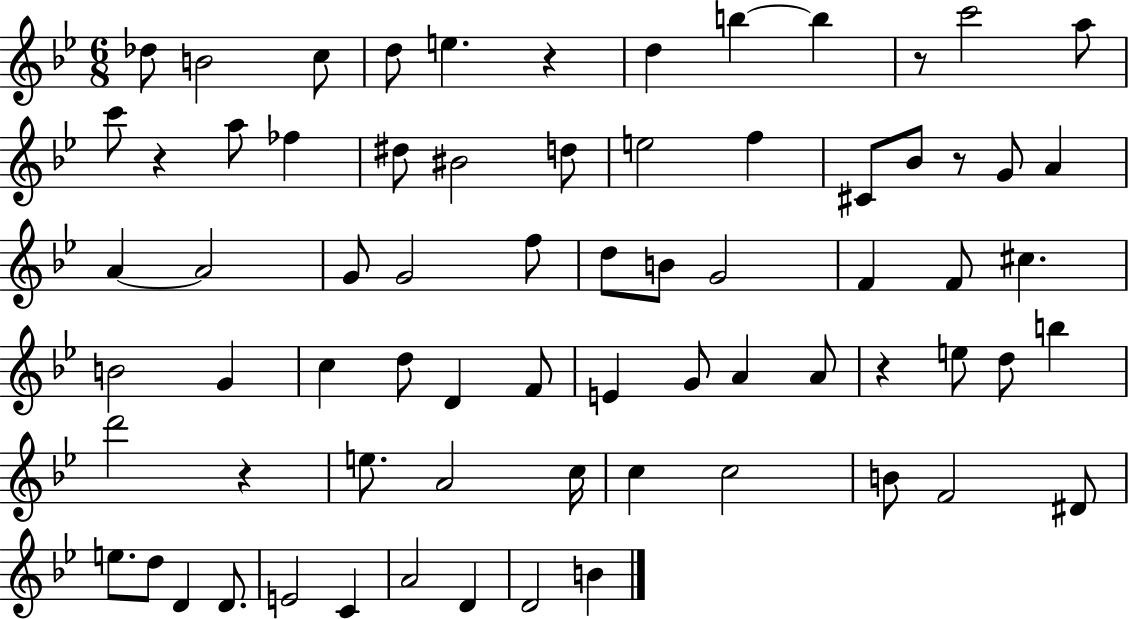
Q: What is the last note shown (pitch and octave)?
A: B4